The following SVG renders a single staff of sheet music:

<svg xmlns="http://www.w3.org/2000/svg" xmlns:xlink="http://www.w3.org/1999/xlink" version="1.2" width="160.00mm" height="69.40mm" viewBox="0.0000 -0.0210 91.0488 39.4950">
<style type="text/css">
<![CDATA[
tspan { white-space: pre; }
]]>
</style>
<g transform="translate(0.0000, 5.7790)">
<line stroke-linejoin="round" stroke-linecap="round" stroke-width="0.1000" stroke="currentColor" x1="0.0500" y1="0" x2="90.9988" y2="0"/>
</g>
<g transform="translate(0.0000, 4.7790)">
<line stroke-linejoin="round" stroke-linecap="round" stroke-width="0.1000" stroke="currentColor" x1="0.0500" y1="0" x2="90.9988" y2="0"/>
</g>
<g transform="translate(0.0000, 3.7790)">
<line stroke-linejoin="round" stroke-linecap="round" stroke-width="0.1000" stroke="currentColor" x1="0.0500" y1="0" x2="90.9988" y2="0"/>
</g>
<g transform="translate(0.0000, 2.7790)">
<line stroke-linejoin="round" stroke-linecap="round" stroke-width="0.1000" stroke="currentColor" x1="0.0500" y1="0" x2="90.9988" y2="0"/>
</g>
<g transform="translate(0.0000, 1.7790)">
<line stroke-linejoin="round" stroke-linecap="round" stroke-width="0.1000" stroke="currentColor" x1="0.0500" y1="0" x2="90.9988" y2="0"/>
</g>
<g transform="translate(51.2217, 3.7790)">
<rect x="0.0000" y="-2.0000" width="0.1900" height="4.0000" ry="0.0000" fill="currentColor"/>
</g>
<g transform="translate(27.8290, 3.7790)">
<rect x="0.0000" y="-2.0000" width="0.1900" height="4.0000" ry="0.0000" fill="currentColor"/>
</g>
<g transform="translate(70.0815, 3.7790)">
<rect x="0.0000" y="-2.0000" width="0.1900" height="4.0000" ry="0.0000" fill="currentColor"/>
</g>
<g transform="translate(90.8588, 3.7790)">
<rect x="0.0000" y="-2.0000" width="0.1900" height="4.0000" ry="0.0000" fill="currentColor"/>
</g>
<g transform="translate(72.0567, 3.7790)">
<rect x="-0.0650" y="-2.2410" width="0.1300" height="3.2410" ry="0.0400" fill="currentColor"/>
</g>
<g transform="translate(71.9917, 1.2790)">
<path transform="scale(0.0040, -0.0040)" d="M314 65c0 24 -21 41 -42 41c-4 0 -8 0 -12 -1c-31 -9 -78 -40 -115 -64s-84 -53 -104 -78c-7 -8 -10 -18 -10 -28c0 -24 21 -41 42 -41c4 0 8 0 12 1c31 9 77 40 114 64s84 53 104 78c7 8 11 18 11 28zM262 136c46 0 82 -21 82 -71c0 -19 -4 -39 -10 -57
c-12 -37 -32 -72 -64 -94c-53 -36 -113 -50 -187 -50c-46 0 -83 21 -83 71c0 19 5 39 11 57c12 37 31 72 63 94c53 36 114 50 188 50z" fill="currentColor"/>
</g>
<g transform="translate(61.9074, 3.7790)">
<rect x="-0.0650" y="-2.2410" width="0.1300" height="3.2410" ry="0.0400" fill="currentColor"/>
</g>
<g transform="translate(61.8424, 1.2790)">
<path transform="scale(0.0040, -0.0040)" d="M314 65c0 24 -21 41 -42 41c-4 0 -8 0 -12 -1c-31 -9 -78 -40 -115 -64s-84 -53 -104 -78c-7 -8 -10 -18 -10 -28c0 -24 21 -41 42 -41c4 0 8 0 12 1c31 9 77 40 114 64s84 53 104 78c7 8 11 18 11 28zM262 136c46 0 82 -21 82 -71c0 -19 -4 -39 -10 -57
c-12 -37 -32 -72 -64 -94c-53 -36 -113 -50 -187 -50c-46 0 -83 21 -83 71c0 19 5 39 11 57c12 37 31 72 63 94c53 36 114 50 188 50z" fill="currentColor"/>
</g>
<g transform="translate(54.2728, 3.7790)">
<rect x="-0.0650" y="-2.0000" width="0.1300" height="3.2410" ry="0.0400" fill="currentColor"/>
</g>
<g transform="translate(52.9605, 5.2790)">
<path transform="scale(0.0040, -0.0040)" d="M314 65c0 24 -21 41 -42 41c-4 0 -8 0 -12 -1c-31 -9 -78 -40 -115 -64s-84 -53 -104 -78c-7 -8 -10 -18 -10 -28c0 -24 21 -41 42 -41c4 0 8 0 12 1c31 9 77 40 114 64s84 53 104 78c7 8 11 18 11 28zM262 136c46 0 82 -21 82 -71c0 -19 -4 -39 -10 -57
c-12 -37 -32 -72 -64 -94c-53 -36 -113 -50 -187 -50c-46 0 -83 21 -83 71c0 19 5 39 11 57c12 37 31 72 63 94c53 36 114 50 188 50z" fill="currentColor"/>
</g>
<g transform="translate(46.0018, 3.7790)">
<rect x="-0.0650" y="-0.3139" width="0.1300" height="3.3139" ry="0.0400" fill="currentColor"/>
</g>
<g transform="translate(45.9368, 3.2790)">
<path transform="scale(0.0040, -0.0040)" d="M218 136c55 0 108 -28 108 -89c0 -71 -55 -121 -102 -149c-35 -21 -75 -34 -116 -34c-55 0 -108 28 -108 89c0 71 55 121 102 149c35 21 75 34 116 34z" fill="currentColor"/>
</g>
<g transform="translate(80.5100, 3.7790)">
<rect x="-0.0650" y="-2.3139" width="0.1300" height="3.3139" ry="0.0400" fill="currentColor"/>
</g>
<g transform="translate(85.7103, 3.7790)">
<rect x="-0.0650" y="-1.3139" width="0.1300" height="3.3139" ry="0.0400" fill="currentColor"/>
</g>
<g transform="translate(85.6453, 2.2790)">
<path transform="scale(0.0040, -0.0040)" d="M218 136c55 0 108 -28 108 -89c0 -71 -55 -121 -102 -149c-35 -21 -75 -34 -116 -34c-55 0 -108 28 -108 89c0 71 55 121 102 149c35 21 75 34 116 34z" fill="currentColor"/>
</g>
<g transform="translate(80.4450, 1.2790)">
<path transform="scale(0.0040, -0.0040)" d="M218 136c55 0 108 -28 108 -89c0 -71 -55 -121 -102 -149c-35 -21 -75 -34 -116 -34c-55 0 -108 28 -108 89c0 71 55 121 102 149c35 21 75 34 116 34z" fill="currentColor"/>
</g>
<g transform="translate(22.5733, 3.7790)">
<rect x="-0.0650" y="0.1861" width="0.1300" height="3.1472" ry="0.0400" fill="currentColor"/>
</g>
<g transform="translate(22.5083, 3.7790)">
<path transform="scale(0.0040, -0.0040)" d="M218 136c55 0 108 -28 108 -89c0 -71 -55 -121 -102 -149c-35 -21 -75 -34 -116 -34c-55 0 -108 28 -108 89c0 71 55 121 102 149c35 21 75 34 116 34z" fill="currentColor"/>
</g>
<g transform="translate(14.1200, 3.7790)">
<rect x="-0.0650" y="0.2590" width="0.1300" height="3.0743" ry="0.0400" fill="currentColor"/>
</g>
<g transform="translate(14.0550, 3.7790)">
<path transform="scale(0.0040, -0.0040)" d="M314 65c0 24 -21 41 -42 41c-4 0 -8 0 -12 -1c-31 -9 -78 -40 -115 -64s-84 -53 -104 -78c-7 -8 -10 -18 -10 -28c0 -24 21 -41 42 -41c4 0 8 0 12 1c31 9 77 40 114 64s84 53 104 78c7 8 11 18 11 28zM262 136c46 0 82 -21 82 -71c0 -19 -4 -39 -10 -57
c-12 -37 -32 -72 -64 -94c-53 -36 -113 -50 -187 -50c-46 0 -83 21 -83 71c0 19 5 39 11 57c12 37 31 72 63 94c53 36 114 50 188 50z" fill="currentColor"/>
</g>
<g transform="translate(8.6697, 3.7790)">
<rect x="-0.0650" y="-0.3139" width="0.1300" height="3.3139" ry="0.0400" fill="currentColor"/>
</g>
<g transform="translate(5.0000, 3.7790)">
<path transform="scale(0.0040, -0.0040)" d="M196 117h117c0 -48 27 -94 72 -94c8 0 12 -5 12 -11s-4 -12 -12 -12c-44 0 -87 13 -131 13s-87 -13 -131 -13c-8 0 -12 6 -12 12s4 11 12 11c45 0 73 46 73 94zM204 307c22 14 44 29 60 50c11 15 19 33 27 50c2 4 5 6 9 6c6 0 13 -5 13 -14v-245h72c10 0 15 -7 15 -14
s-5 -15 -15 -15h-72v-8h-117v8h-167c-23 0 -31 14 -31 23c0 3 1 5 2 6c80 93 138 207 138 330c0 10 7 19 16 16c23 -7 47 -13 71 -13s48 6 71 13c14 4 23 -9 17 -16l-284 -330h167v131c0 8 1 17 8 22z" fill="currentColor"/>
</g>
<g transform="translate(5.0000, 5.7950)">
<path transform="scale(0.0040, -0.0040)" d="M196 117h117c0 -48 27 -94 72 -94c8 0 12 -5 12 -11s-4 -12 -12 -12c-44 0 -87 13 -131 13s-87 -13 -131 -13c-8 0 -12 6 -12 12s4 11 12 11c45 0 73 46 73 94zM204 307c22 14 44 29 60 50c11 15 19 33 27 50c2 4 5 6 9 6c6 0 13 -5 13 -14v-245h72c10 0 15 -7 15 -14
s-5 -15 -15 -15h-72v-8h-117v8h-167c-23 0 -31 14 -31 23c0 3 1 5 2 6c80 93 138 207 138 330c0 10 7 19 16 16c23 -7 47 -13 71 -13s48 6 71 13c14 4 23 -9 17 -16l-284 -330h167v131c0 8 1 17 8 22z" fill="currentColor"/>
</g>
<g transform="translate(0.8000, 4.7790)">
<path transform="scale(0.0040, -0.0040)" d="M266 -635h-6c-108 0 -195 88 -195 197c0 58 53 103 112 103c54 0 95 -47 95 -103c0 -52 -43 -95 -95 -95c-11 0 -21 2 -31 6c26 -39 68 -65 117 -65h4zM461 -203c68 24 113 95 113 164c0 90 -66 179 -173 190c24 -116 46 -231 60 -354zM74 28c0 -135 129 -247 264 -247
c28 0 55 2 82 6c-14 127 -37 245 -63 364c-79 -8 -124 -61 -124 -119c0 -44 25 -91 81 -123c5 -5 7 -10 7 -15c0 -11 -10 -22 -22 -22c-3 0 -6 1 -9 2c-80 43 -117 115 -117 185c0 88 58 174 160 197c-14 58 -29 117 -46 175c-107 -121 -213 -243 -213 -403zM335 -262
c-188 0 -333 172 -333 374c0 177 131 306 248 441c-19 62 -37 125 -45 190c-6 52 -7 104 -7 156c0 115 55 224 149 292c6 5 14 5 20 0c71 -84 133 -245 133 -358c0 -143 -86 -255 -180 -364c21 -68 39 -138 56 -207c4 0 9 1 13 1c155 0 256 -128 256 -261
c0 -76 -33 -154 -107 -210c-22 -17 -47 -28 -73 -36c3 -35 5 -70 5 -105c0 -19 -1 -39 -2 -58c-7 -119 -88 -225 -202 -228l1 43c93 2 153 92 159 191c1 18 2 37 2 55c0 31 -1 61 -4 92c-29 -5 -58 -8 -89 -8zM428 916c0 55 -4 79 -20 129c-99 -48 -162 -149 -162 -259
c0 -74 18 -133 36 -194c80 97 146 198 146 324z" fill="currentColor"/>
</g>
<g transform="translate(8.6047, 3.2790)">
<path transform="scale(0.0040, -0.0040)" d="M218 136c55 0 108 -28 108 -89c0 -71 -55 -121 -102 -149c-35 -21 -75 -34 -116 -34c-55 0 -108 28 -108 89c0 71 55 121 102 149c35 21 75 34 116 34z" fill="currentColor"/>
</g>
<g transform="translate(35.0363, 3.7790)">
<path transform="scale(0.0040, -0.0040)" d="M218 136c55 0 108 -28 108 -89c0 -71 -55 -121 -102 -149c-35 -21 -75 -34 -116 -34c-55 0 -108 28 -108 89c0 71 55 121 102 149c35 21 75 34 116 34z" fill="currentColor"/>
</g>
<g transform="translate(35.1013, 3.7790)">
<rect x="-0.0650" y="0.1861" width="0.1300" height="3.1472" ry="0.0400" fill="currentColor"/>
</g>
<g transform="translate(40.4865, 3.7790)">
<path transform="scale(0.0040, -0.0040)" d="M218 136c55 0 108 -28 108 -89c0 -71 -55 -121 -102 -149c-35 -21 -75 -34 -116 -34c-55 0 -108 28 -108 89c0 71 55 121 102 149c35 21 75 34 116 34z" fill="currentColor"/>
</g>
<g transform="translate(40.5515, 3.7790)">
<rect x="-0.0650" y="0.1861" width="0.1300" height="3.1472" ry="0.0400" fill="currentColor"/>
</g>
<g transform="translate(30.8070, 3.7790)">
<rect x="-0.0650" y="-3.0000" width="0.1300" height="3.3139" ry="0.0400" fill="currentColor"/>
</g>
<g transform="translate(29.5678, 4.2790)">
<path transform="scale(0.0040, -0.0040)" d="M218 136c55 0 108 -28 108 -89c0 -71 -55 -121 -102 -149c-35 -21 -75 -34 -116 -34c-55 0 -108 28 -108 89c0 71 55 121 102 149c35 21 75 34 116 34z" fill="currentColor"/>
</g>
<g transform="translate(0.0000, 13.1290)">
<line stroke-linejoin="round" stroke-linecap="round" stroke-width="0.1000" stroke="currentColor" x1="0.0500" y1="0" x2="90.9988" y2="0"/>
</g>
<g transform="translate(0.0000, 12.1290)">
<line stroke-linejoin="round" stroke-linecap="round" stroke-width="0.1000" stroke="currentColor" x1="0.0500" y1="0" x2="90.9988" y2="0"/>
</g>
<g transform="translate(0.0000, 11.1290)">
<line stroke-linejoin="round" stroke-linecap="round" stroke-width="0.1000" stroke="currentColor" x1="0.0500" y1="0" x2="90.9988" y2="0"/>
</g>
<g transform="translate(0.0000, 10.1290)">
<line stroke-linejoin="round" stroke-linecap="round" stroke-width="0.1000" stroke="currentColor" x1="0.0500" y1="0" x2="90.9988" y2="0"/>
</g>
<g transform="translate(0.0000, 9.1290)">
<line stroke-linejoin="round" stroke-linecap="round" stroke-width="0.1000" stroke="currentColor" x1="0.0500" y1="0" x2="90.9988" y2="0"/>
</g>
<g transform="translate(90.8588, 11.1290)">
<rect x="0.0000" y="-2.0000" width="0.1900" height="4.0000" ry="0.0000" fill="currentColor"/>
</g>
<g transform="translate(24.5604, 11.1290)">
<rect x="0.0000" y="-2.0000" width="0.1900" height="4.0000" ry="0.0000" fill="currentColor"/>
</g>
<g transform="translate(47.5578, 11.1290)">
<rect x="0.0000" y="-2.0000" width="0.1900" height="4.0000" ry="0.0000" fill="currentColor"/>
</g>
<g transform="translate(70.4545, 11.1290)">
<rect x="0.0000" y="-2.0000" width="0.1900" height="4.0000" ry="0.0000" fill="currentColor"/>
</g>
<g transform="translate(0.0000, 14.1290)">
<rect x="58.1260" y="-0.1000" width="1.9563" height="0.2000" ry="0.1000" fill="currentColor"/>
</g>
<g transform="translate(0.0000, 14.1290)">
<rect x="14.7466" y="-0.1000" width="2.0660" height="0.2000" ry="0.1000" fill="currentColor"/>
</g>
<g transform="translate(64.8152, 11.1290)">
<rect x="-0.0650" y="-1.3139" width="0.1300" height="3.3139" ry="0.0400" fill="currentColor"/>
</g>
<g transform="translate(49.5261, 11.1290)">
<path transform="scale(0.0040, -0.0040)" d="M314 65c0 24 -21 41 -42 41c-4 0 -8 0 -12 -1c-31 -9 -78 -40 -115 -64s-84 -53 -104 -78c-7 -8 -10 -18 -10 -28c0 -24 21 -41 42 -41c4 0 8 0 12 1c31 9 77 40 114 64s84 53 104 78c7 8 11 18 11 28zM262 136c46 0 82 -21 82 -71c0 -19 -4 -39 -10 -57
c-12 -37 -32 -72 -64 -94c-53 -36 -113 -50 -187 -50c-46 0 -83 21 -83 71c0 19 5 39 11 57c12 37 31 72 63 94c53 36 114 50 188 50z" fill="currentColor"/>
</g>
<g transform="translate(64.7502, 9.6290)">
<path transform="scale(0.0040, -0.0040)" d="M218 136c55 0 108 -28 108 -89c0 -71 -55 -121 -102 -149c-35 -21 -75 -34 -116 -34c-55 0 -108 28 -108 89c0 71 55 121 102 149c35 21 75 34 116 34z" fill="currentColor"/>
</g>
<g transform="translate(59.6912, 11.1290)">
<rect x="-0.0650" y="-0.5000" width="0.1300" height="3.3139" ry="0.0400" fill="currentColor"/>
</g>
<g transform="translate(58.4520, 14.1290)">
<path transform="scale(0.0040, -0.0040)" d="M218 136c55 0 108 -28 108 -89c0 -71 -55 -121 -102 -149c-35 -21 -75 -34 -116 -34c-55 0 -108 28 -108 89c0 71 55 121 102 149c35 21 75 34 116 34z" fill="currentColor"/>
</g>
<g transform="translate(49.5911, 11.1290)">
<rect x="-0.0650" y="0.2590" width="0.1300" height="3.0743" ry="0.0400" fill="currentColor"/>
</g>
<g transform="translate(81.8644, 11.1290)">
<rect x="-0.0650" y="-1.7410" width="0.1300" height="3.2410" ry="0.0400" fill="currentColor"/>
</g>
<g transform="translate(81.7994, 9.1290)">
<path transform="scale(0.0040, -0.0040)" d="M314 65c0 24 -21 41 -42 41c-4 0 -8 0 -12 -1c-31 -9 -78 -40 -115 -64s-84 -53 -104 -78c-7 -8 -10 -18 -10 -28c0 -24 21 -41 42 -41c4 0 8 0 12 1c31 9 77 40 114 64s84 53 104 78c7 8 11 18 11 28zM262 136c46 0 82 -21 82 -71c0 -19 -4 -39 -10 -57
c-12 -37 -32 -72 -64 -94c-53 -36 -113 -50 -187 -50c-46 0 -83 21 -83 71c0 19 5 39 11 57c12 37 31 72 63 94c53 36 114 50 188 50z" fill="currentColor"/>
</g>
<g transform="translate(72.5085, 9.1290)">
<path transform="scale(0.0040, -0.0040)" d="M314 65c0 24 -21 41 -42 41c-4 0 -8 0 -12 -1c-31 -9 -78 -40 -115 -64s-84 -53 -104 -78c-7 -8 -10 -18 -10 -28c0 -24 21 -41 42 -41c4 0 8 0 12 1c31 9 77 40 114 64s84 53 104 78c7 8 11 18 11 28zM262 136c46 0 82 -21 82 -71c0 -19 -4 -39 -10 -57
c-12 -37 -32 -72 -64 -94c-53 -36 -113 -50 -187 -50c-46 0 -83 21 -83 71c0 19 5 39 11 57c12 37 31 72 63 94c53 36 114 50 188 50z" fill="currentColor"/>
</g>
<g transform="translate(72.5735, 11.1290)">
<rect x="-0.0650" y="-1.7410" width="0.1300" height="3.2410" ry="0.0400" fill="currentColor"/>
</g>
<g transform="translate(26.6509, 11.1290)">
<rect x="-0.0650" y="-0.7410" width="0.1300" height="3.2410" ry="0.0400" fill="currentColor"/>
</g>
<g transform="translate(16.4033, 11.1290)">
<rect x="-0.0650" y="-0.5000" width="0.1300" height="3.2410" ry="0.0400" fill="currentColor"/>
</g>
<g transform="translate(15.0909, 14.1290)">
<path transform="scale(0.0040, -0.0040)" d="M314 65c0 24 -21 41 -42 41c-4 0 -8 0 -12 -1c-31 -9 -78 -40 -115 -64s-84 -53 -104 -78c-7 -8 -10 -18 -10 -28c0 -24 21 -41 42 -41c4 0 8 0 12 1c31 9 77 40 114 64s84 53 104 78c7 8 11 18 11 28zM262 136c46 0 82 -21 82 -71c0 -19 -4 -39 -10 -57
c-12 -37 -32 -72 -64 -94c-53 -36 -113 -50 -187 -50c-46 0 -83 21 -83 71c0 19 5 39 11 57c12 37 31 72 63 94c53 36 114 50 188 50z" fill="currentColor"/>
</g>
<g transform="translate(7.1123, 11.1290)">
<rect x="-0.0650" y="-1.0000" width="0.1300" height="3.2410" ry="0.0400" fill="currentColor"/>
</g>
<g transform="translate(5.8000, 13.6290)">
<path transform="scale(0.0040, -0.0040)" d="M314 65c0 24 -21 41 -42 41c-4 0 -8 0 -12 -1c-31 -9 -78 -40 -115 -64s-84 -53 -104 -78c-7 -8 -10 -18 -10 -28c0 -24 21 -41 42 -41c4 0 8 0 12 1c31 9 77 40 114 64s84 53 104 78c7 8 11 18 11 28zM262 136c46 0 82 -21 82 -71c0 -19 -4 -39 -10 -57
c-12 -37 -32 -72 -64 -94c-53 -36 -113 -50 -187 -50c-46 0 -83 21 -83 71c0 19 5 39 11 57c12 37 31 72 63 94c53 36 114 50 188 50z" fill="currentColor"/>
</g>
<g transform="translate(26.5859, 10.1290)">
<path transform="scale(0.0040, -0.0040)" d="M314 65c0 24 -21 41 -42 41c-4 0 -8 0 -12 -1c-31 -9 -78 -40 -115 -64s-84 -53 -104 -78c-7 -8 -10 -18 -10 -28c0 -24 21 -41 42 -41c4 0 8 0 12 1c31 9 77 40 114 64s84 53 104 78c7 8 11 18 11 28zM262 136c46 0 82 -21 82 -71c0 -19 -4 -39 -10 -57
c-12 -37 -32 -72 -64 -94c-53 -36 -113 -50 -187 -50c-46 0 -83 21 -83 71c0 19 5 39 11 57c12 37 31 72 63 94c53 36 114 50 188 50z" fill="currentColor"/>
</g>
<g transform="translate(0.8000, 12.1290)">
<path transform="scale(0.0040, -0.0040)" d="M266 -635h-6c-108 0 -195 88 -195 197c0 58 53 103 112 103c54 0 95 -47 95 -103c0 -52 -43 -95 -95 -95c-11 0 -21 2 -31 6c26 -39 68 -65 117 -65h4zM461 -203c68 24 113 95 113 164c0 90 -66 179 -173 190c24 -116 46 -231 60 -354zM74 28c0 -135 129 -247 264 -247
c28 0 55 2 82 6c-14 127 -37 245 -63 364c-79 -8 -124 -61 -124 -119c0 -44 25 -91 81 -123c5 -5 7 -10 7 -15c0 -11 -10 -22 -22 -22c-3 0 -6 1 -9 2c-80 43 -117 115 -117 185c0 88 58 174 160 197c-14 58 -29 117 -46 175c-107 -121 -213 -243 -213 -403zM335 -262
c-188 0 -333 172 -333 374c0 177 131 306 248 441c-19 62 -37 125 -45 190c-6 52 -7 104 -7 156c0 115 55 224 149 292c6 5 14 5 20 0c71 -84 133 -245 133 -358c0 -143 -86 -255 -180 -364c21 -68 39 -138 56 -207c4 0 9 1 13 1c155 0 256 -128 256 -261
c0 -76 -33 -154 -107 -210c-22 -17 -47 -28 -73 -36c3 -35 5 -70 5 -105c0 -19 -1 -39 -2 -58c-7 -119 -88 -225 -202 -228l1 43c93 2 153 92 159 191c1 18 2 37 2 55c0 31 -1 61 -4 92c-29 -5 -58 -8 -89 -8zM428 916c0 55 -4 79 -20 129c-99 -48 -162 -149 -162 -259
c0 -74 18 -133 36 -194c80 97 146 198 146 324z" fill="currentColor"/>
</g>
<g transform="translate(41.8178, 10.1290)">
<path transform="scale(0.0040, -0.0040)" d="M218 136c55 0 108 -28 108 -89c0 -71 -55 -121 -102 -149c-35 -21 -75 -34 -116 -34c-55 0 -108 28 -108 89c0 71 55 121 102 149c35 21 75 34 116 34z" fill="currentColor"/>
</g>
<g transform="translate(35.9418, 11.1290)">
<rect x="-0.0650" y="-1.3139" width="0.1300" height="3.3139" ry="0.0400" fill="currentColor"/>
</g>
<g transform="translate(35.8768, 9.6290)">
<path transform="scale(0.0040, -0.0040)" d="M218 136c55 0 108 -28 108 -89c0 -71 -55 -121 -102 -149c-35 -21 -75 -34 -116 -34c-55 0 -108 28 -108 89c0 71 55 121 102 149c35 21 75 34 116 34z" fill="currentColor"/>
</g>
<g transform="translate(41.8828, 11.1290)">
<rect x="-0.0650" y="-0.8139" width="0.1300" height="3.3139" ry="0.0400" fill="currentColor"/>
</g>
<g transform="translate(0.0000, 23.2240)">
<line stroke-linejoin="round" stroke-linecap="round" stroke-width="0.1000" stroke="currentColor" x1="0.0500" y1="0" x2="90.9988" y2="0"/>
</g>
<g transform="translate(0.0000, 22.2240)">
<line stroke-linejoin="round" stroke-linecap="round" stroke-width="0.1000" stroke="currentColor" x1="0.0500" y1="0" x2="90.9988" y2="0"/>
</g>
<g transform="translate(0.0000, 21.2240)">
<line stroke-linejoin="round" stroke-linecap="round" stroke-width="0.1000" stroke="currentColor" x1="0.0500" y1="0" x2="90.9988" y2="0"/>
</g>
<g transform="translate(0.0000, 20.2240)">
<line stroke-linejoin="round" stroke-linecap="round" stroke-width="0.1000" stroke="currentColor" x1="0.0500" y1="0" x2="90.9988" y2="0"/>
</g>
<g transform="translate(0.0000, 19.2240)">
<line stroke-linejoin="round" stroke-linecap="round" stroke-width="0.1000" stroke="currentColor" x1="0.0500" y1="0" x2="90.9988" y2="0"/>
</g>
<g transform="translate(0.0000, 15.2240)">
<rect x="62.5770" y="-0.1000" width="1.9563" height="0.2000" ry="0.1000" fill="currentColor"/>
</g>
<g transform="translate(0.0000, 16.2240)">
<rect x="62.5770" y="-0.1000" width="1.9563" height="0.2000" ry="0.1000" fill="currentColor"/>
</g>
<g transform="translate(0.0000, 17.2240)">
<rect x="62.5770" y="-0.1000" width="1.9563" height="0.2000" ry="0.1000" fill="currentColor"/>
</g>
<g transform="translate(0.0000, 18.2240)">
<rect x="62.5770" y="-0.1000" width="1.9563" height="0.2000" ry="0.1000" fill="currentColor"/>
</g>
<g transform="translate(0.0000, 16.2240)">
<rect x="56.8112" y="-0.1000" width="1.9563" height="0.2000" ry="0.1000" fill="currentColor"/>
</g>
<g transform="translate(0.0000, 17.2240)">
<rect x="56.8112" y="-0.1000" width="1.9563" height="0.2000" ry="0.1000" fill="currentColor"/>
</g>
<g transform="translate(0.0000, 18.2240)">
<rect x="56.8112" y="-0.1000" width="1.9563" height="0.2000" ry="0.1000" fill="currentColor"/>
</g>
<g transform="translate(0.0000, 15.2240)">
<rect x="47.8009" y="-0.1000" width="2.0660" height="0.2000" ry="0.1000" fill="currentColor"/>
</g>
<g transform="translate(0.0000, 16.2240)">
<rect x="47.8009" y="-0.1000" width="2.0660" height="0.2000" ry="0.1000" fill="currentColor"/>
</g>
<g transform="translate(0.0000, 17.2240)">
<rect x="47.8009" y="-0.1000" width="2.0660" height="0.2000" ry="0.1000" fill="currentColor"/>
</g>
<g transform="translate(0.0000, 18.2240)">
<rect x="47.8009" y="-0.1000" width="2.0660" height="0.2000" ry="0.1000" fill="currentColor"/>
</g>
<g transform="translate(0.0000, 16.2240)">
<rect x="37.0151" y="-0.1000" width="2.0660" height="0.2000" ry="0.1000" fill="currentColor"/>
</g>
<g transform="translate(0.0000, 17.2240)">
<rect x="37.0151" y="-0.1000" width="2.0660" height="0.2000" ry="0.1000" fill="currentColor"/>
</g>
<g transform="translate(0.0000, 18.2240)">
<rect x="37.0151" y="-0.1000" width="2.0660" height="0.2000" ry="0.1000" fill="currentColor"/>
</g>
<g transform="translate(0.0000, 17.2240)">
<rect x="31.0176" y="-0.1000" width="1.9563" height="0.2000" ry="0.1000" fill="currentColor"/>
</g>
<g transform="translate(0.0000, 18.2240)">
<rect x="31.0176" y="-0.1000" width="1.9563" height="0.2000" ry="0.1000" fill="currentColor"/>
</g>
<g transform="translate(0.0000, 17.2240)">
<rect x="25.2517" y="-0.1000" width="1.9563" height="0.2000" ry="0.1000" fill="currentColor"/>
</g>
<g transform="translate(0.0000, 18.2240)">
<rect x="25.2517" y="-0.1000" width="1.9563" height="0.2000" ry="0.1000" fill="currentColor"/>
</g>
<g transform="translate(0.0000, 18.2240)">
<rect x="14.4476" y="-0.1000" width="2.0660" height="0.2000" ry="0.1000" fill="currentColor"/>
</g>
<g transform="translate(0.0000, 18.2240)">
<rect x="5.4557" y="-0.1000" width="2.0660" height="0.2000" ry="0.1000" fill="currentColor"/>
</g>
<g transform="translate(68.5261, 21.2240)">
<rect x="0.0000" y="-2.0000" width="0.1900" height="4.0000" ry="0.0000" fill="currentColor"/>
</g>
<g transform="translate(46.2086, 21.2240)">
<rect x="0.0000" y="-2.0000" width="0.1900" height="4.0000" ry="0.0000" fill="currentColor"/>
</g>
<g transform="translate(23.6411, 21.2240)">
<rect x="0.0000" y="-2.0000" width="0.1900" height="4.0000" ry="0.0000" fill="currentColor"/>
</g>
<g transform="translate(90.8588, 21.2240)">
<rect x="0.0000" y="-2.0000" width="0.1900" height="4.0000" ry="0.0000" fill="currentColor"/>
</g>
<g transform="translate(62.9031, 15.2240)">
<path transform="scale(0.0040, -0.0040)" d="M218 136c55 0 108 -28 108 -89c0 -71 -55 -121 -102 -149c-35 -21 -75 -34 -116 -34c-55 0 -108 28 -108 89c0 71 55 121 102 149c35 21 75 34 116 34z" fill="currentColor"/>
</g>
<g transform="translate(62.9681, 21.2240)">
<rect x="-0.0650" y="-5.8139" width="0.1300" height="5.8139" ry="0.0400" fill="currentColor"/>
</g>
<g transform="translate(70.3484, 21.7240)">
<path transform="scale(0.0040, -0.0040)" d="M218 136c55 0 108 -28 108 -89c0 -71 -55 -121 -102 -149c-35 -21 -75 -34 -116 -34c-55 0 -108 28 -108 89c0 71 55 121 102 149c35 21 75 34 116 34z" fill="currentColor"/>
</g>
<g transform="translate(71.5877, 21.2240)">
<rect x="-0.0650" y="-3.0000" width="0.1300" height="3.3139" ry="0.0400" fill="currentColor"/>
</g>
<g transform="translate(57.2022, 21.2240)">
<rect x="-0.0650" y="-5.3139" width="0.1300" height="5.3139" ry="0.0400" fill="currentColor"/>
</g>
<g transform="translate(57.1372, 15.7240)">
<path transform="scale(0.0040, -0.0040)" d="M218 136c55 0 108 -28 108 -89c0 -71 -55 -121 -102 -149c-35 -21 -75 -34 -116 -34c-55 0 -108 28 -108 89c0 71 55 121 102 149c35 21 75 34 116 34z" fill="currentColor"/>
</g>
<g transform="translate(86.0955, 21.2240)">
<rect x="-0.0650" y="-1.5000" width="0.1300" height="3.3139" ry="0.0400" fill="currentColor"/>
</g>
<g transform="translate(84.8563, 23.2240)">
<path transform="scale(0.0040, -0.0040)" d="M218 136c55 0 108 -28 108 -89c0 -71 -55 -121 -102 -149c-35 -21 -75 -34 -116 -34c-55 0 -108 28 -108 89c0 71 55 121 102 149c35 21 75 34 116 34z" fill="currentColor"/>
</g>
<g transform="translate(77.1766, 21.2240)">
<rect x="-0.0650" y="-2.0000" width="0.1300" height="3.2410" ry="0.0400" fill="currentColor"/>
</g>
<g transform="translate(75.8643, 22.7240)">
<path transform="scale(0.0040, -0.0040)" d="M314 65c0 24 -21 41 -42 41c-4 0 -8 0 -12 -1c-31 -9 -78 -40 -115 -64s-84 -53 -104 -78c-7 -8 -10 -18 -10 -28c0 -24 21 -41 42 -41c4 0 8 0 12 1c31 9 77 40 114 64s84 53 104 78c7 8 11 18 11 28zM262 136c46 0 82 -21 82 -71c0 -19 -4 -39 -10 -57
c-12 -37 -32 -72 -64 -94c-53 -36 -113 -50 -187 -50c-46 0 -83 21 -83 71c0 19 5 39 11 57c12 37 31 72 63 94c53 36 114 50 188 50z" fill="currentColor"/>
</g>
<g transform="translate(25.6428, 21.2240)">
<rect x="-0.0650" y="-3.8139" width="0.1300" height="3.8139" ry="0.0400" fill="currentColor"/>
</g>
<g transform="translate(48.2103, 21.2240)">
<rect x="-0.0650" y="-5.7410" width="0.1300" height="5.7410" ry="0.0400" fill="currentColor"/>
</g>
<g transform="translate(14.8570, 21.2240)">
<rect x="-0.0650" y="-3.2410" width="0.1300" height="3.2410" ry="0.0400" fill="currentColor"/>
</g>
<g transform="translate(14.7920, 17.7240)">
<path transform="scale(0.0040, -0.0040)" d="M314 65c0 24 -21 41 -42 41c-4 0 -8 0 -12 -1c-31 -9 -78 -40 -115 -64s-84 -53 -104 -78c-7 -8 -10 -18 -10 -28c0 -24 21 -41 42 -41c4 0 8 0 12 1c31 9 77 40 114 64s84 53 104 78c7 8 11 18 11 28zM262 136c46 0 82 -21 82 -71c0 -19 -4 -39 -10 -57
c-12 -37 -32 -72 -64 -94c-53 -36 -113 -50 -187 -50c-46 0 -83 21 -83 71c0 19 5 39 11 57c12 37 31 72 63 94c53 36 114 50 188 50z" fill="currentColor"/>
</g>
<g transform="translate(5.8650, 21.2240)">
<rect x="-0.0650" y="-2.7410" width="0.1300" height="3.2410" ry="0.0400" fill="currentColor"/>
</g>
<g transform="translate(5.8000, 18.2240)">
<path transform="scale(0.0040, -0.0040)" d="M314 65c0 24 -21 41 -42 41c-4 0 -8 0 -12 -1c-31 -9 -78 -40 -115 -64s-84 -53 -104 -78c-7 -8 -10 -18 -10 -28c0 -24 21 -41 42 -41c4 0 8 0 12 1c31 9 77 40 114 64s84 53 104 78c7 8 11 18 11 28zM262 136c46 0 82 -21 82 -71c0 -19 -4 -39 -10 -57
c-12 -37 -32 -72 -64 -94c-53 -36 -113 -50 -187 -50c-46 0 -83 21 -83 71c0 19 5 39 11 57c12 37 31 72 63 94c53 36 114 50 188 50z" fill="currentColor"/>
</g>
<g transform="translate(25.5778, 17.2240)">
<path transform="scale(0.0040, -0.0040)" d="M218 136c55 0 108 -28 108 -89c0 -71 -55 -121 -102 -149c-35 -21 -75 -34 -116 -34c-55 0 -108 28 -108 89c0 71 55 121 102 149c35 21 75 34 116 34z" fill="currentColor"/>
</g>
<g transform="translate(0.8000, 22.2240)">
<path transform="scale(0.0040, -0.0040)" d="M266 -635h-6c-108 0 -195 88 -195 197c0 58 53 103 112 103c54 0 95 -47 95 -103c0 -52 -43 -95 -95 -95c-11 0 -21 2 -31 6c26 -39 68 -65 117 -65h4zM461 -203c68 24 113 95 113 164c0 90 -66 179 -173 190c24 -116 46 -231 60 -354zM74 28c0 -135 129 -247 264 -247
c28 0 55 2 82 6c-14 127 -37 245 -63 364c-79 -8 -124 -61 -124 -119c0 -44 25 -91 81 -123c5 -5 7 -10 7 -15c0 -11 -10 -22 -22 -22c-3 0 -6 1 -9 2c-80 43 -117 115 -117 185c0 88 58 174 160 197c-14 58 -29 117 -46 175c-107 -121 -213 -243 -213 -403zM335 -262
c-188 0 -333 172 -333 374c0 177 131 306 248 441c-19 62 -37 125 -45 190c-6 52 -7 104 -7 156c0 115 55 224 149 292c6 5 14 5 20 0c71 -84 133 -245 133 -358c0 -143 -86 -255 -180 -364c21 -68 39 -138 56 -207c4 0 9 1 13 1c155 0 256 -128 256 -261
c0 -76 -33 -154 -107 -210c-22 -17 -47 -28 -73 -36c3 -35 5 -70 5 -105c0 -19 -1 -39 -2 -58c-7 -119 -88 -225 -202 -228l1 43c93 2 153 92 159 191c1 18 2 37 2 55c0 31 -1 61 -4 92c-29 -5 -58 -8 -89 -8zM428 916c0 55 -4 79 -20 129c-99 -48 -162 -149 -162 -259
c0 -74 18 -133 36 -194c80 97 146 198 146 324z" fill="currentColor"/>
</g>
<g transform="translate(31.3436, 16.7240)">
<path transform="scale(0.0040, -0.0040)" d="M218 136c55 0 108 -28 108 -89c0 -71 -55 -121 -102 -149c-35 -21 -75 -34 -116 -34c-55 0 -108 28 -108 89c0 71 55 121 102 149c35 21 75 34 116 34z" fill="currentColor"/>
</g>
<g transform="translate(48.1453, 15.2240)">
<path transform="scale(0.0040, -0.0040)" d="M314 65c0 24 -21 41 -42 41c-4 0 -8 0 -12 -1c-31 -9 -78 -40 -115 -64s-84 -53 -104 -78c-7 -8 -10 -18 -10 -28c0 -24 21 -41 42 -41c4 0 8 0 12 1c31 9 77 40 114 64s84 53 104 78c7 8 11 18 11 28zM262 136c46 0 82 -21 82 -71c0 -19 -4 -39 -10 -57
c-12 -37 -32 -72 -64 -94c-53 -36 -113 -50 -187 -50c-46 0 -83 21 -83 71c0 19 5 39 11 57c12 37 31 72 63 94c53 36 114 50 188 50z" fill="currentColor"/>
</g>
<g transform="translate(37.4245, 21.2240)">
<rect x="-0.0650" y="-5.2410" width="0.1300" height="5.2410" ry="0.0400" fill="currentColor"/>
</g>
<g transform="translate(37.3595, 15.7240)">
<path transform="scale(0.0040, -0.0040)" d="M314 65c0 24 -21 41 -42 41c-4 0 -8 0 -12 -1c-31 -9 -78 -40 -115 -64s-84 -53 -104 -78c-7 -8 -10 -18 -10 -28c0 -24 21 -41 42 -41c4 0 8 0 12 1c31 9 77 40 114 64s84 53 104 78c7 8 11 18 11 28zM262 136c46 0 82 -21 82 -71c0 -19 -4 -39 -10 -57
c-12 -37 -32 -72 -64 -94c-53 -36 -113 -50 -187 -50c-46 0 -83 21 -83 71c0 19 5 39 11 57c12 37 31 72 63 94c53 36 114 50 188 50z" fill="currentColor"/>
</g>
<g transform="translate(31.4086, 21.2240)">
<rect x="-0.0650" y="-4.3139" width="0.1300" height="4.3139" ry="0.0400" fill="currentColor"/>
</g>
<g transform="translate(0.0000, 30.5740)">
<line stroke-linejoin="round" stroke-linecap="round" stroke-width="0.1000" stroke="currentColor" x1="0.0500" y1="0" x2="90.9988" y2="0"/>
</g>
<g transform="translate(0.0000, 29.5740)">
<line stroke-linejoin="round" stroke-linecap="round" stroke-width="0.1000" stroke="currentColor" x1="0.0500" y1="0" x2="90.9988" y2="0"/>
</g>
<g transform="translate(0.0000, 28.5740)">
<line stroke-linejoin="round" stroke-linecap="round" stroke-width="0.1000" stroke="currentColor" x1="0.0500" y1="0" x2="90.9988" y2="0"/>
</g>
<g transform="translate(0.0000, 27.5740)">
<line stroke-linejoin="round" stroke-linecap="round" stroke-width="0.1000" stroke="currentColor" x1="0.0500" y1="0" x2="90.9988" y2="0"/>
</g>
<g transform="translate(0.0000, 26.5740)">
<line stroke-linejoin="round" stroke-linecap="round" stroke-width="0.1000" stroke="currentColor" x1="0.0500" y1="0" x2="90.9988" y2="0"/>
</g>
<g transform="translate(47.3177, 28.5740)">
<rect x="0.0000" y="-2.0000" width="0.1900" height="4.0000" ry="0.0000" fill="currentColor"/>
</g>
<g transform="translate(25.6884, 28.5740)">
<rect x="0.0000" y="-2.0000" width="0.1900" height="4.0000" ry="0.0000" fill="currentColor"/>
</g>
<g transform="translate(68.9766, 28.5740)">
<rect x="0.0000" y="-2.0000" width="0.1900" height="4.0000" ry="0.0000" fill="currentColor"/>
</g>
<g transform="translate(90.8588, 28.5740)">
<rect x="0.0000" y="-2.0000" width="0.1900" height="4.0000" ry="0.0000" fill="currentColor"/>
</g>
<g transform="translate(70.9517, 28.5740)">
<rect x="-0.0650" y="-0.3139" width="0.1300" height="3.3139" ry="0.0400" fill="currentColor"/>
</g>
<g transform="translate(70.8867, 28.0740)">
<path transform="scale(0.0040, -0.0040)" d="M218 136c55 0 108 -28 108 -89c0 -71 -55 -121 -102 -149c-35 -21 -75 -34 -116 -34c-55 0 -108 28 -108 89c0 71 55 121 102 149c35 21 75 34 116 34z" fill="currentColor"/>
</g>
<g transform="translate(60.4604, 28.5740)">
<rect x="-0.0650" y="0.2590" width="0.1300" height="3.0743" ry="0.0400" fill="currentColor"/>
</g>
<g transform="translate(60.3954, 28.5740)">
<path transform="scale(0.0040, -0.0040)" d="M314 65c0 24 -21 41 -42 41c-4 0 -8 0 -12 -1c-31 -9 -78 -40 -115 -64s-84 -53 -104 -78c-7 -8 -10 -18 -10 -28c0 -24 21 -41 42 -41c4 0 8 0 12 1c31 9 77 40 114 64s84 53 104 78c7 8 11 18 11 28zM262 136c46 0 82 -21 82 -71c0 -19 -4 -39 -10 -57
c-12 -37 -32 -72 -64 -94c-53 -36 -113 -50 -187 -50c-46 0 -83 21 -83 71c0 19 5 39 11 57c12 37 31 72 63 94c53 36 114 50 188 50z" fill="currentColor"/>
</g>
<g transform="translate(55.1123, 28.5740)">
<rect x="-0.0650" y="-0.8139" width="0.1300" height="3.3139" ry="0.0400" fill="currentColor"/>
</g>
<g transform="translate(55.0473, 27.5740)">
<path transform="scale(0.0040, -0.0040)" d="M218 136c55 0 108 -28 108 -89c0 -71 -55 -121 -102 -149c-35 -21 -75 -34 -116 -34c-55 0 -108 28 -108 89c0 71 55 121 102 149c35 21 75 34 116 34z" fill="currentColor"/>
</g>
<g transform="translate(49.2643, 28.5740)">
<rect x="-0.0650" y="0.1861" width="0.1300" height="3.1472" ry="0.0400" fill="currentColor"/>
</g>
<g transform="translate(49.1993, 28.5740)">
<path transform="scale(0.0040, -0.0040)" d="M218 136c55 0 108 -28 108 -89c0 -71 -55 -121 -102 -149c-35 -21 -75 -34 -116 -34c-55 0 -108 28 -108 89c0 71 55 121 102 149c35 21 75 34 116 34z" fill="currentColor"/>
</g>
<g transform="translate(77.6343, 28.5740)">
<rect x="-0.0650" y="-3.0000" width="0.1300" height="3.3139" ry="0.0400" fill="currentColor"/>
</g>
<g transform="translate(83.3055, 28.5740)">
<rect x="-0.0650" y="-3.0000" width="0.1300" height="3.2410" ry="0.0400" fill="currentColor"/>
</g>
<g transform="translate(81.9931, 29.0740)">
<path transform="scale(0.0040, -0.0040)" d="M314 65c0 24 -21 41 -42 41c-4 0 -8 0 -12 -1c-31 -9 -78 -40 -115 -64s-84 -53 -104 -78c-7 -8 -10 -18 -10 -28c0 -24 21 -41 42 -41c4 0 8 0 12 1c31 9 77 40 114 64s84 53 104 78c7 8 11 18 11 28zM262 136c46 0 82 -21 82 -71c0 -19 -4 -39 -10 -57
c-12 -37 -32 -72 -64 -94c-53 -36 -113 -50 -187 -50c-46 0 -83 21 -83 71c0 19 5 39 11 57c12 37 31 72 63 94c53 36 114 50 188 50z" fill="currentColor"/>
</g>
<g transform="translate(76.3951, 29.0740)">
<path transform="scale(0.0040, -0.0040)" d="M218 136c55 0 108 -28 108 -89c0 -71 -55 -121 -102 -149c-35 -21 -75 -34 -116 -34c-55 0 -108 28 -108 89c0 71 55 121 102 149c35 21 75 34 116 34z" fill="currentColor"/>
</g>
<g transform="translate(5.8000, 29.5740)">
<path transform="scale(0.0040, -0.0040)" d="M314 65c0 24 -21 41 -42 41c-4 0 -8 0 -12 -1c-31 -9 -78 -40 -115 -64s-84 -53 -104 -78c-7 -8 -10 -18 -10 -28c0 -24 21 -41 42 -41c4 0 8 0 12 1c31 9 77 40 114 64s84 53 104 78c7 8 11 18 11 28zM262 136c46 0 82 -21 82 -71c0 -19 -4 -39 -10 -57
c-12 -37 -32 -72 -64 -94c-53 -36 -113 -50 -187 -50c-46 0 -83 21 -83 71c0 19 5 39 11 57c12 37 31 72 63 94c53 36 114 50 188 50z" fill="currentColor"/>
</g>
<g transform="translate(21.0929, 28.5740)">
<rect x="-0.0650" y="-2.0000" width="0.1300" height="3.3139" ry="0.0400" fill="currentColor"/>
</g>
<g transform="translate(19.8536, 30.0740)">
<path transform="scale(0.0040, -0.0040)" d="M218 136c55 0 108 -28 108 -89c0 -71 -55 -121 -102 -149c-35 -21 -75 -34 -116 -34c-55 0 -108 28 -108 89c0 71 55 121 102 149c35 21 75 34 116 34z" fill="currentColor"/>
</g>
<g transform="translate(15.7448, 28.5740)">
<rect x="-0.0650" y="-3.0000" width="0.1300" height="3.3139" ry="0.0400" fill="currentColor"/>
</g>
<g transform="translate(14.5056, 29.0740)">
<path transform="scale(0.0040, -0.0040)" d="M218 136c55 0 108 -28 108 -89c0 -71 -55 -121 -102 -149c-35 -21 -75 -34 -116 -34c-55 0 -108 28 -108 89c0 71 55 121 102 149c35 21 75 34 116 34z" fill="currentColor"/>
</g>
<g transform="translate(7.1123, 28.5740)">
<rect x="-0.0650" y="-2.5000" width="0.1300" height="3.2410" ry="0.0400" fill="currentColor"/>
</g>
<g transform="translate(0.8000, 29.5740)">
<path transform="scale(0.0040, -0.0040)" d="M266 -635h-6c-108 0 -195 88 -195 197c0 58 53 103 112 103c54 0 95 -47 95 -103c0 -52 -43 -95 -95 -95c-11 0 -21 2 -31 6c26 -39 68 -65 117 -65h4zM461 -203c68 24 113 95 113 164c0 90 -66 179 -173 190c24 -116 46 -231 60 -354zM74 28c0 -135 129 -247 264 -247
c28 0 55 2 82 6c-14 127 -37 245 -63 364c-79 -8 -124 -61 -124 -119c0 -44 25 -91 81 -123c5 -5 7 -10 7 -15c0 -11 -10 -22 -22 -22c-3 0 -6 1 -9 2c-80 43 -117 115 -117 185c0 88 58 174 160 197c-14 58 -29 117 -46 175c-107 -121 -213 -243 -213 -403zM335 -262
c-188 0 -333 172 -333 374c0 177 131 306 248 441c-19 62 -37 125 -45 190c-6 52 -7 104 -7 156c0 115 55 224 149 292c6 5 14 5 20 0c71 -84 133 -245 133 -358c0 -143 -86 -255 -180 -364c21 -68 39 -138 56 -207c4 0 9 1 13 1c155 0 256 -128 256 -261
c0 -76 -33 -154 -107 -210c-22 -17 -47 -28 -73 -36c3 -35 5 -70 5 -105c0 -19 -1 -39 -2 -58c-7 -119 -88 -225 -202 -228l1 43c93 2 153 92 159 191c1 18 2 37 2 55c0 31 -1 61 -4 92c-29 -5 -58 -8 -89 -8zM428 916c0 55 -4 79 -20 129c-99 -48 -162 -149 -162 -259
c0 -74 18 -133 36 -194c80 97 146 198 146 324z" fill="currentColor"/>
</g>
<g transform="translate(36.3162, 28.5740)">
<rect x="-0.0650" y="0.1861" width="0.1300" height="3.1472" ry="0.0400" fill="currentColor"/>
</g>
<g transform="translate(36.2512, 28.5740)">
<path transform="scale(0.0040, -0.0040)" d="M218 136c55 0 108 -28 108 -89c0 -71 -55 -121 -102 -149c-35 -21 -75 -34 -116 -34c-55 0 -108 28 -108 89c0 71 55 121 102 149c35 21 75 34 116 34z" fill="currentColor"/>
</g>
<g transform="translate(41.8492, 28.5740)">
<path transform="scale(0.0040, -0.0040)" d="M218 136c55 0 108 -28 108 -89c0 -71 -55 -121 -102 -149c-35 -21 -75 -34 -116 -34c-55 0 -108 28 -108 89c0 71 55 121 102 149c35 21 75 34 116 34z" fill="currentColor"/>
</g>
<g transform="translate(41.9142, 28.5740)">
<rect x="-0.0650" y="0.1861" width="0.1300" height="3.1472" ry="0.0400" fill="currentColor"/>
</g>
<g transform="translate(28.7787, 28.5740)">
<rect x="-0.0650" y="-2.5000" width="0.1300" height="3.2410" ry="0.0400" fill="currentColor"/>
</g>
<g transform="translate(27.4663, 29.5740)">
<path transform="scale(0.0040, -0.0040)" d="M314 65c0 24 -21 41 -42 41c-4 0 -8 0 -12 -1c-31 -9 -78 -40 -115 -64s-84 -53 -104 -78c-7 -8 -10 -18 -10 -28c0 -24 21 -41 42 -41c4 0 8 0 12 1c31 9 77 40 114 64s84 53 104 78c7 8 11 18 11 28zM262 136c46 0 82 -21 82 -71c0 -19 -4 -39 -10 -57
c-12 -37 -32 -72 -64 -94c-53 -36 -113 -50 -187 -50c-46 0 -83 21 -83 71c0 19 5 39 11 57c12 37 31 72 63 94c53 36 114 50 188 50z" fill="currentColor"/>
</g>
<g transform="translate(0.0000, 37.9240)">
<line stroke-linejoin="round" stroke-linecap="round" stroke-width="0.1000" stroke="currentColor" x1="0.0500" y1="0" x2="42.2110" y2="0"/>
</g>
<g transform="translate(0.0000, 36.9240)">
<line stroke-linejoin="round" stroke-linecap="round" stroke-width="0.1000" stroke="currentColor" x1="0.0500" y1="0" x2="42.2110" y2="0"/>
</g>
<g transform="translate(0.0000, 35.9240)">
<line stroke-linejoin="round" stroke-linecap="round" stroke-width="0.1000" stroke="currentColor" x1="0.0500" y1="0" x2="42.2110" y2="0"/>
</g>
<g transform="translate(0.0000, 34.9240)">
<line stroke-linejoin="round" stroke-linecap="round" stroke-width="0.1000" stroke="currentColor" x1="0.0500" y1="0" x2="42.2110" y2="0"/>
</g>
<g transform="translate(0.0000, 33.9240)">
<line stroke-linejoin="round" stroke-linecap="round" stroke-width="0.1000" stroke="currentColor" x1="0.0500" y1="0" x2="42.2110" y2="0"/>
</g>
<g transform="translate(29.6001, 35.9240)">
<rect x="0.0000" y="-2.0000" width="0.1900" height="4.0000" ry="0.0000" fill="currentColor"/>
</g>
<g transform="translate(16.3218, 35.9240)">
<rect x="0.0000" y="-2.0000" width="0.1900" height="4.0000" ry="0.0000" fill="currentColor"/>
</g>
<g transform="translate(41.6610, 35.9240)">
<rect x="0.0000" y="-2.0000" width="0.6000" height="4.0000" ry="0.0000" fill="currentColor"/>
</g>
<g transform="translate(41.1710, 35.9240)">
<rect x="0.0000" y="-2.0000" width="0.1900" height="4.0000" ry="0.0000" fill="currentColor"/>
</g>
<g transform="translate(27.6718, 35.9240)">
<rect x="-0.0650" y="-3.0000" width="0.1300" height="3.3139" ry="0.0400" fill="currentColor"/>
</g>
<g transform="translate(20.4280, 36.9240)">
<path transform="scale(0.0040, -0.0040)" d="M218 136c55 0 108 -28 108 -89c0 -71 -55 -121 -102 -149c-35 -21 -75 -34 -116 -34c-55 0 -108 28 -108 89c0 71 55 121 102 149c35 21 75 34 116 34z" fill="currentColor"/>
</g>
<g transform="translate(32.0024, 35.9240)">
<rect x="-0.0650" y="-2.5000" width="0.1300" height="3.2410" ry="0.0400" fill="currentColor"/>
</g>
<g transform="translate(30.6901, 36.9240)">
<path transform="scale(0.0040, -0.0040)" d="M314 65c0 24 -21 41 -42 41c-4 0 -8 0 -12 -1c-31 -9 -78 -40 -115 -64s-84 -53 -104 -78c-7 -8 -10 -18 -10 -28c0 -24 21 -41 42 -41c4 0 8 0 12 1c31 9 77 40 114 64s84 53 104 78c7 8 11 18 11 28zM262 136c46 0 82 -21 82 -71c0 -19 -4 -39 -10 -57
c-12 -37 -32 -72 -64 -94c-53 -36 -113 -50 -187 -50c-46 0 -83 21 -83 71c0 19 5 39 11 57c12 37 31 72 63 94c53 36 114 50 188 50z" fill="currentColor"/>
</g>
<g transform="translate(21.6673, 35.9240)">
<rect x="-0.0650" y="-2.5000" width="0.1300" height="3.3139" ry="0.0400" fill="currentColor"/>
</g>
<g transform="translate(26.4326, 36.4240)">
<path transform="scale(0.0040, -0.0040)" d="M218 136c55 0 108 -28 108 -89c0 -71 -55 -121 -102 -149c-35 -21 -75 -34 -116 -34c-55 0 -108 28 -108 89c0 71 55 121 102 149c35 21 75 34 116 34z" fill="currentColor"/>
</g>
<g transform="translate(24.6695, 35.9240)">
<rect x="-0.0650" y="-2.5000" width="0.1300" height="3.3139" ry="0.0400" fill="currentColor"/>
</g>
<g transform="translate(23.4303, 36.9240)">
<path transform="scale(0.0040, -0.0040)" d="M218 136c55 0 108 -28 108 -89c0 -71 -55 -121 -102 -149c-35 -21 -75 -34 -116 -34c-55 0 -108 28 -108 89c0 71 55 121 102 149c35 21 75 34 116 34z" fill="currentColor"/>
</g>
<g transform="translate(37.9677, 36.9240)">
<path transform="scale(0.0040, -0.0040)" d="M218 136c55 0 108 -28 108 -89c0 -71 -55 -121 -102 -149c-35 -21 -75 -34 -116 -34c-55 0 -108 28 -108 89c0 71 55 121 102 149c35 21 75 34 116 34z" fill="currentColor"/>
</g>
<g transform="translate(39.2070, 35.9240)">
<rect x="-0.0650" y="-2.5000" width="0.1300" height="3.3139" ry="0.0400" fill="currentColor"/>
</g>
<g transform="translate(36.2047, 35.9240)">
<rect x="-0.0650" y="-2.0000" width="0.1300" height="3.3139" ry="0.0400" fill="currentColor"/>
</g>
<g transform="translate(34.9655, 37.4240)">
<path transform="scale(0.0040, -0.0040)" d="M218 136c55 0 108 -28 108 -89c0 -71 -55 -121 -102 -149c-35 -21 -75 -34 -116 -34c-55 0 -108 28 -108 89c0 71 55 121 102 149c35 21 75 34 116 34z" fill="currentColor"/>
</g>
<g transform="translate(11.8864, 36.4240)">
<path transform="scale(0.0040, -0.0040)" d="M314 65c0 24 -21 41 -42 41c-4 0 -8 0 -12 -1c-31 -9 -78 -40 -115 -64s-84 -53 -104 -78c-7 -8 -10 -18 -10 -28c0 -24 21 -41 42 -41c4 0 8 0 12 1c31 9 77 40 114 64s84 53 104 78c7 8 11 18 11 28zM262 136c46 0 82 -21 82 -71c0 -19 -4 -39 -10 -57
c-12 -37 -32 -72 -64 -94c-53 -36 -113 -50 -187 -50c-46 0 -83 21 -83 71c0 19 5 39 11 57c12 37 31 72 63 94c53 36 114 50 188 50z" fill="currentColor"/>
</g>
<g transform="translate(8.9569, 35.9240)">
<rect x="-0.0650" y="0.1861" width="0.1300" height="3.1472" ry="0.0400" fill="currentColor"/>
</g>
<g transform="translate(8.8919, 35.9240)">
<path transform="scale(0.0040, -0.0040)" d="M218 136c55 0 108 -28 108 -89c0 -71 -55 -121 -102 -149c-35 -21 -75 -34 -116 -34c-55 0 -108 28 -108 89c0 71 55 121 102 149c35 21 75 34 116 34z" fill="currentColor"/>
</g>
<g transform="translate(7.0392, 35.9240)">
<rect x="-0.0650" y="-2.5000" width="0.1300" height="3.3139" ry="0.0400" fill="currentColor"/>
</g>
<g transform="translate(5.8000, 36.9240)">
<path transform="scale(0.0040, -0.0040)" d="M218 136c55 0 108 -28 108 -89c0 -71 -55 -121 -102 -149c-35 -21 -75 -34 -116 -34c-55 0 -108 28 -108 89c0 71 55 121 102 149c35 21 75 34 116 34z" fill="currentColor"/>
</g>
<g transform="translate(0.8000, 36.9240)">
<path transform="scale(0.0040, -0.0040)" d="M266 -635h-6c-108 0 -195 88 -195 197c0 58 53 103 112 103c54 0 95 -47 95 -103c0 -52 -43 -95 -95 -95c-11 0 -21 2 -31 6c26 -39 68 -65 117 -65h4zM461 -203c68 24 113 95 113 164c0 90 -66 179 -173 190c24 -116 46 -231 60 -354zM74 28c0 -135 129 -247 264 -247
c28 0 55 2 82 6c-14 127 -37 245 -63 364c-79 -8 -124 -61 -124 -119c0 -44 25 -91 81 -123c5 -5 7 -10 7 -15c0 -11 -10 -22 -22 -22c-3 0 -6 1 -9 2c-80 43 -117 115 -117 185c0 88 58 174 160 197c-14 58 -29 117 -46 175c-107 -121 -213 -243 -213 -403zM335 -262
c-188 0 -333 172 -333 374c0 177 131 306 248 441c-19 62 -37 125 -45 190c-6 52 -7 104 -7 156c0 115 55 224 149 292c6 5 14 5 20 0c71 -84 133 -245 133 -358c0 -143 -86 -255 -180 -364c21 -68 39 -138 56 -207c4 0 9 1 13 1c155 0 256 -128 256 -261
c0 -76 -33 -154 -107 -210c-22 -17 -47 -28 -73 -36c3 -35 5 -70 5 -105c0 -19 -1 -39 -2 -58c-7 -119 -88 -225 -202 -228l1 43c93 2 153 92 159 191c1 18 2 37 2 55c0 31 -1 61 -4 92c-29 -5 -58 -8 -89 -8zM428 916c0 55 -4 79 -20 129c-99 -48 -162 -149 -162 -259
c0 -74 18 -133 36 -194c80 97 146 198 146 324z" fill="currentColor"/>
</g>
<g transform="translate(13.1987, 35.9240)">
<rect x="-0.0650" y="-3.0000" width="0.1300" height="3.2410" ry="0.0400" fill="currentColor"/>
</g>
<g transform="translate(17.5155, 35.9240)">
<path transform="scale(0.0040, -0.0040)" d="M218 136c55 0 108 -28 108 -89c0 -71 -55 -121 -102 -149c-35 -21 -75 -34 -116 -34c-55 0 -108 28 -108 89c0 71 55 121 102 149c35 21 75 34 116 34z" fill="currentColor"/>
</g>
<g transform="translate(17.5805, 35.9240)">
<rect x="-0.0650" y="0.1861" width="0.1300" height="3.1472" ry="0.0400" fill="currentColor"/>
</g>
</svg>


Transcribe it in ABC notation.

X:1
T:
M:4/4
L:1/8
K:C
c2 B4 B2 | A2 B2 B2 c2 | F4 g4 | g4 g2 e2 |
D4 C4 | d4 e2 d2 | B4 C2 e2 | f4 f4 |
a4 b4 | c'2 d'2 f'4 | g'4 f'2 g'2 | A2 F4 E2 |
G4 A2 F2 | G4 B2 B2 | B2 d2 B4 | c2 A2 A4 |
G2 B2 A4 | B2 G2 G2 A2 | G4 F2 G2 |]